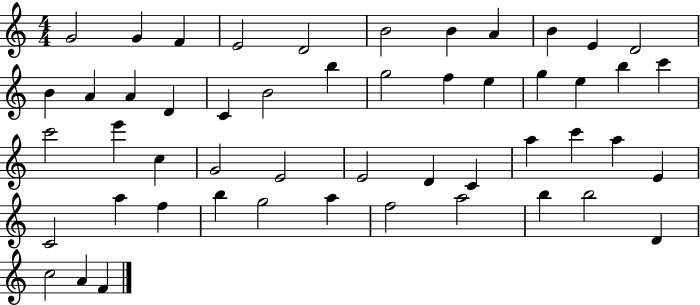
{
  \clef treble
  \numericTimeSignature
  \time 4/4
  \key c \major
  g'2 g'4 f'4 | e'2 d'2 | b'2 b'4 a'4 | b'4 e'4 d'2 | \break b'4 a'4 a'4 d'4 | c'4 b'2 b''4 | g''2 f''4 e''4 | g''4 e''4 b''4 c'''4 | \break c'''2 e'''4 c''4 | g'2 e'2 | e'2 d'4 c'4 | a''4 c'''4 a''4 e'4 | \break c'2 a''4 f''4 | b''4 g''2 a''4 | f''2 a''2 | b''4 b''2 d'4 | \break c''2 a'4 f'4 | \bar "|."
}